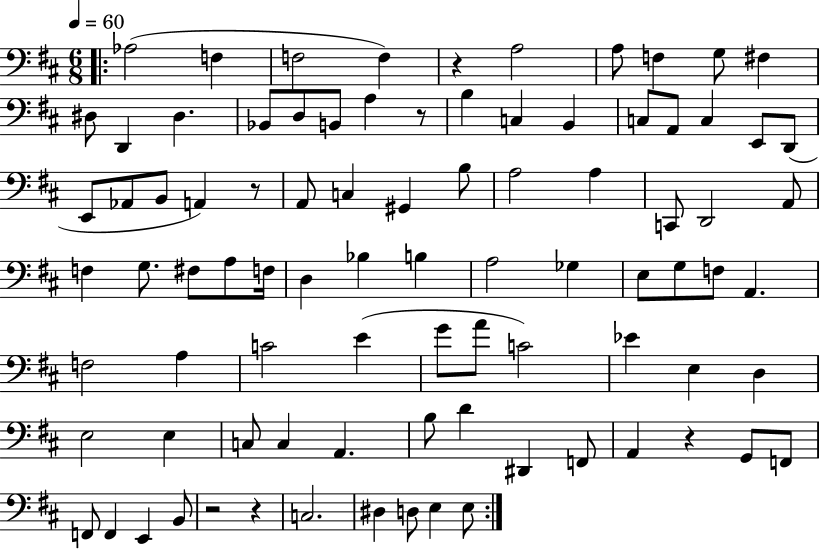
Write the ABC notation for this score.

X:1
T:
M:6/8
L:1/8
Q:1/4=60
K:D clef=bass
|: (_A,4 =F,2 | =F,4 =F,2) | z2 A,4 | A, =F,2 G, ^F,2 |
^D, =D,,2 ^D,3 | _B,, D, =B,, A,2 z | B,2 =C,2 B,,2 | =C, A,, =C,2 E,, (D,, |
E,, _A,, B,, =A,,2) z | A,, =C,2 ^G,,2 B, | A,4 A,2 | =C,, D,,4 A,, |
=F,2 G,3/2 ^F, A, =F,/2 | D,2 _B,2 =B,2 | A,4 _G,2 | E, G, =F, A,,3 |
=F,4 A,2 | =C4 (E2 | G A =C4) | _E2 =E,2 D,2 |
E,4 E,2 | =C, =C,2 A,,3 | B, D2 ^D,,2 =F,, | A,,2 z2 G,, =F,, |
=F,, =F,,2 E,,2 B,, | z4 z2 | =C,6 | ^D,2 =D, E,2 E, :|